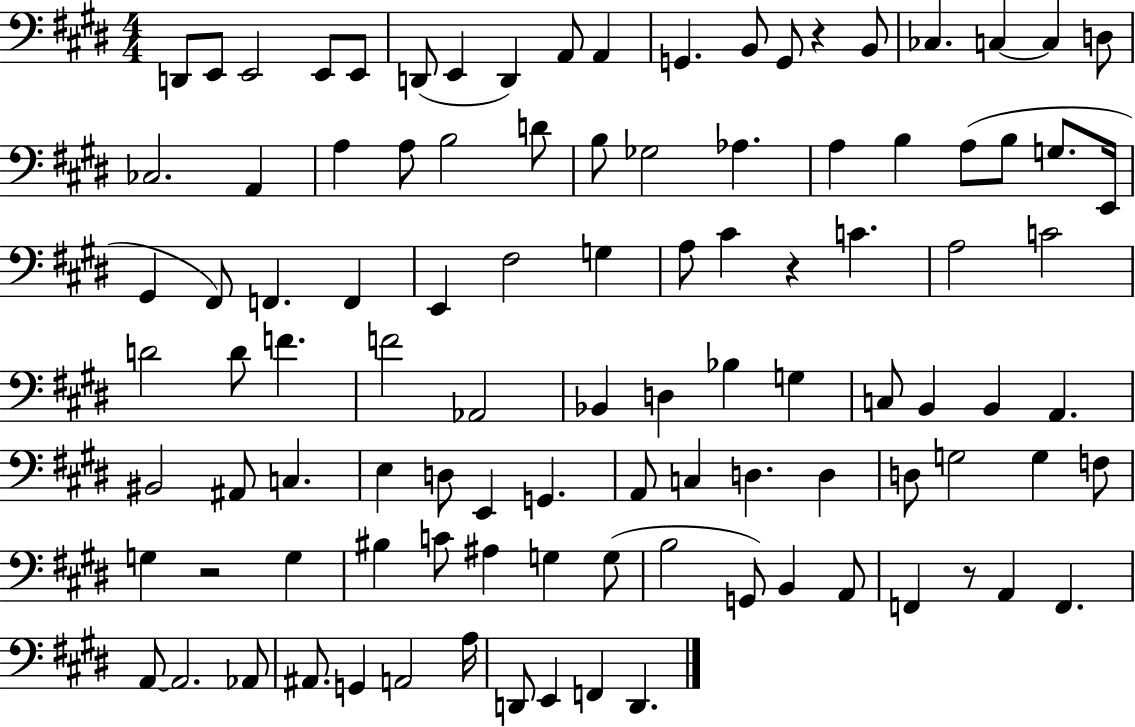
D2/e E2/e E2/h E2/e E2/e D2/e E2/q D2/q A2/e A2/q G2/q. B2/e G2/e R/q B2/e Cb3/q. C3/q C3/q D3/e Cb3/h. A2/q A3/q A3/e B3/h D4/e B3/e Gb3/h Ab3/q. A3/q B3/q A3/e B3/e G3/e. E2/s G#2/q F#2/e F2/q. F2/q E2/q F#3/h G3/q A3/e C#4/q R/q C4/q. A3/h C4/h D4/h D4/e F4/q. F4/h Ab2/h Bb2/q D3/q Bb3/q G3/q C3/e B2/q B2/q A2/q. B#2/h A#2/e C3/q. E3/q D3/e E2/q G2/q. A2/e C3/q D3/q. D3/q D3/e G3/h G3/q F3/e G3/q R/h G3/q B#3/q C4/e A#3/q G3/q G3/e B3/h G2/e B2/q A2/e F2/q R/e A2/q F2/q. A2/e A2/h. Ab2/e A#2/e. G2/q A2/h A3/s D2/e E2/q F2/q D2/q.